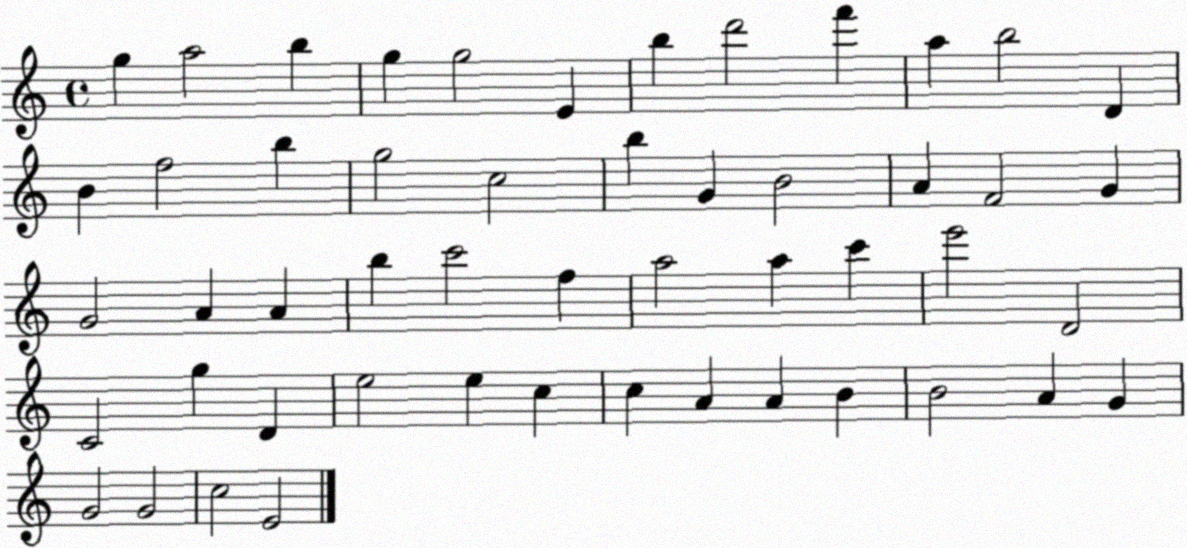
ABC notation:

X:1
T:
M:C
L:1/8
K:C
g2 a4 b2 | g2 g4 E2 | b2 d'4 f'2 | a2 b4 D2 |
B2 f4 b2 | g4 c4 | b2 G2 B4 | A2 F4 G2 |
G4 A2 A2 | b2 c'4 f2 | a4 a2 c'2 | e'4 D4 |
C4 g2 D2 | e4 e2 c2 | c2 A2 A2 B2 | B4 A2 G2 |
G4 G4 | c4 E4 |]